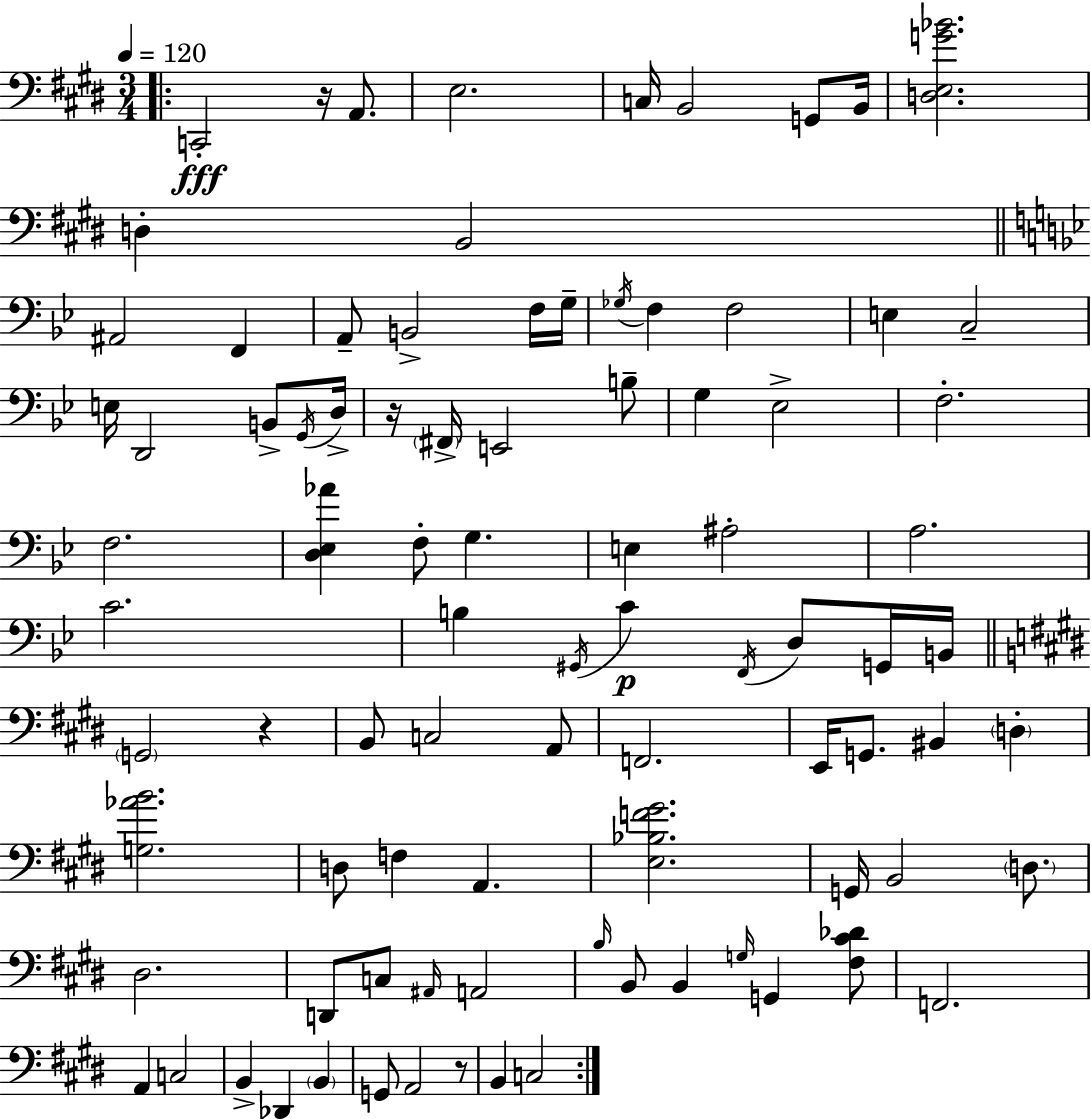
{
  \clef bass
  \numericTimeSignature
  \time 3/4
  \key e \major
  \tempo 4 = 120
  \repeat volta 2 { \bar ".|:" c,2-.\fff r16 a,8. | e2. | c16 b,2 g,8 b,16 | <d e g' bes'>2. | \break d4-. b,2 | \bar "||" \break \key bes \major ais,2 f,4 | a,8-- b,2-> f16 g16-- | \acciaccatura { ges16 } f4 f2 | e4 c2-- | \break e16 d,2 b,8-> \acciaccatura { g,16 } d16-> | r16 \parenthesize fis,16-> e,2 b8-- | g4 ees2-> | f2.-. | \break f2. | <d ees aes'>4 f8-. g4. | e4 ais2-. | a2. | \break c'2. | b4 \acciaccatura { gis,16 } c'4\p \acciaccatura { f,16 } d8 g,16 b,16 | \bar "||" \break \key e \major \parenthesize g,2 r4 | b,8 c2 a,8 | f,2. | e,16 g,8. bis,4 \parenthesize d4-. | \break <g aes' b'>2. | d8 f4 a,4. | <e bes f' gis'>2. | g,16 b,2 \parenthesize d8. | \break dis2. | d,8 c8 \grace { ais,16 } a,2 | \grace { b16 } b,8 b,4 \grace { g16 } g,4 <fis cis' des'>8 | f,2. | \break a,4 c2 | b,4-> des,4 \parenthesize b,4 | g,8 a,2 r8 | b,4 c2 | \break }
}